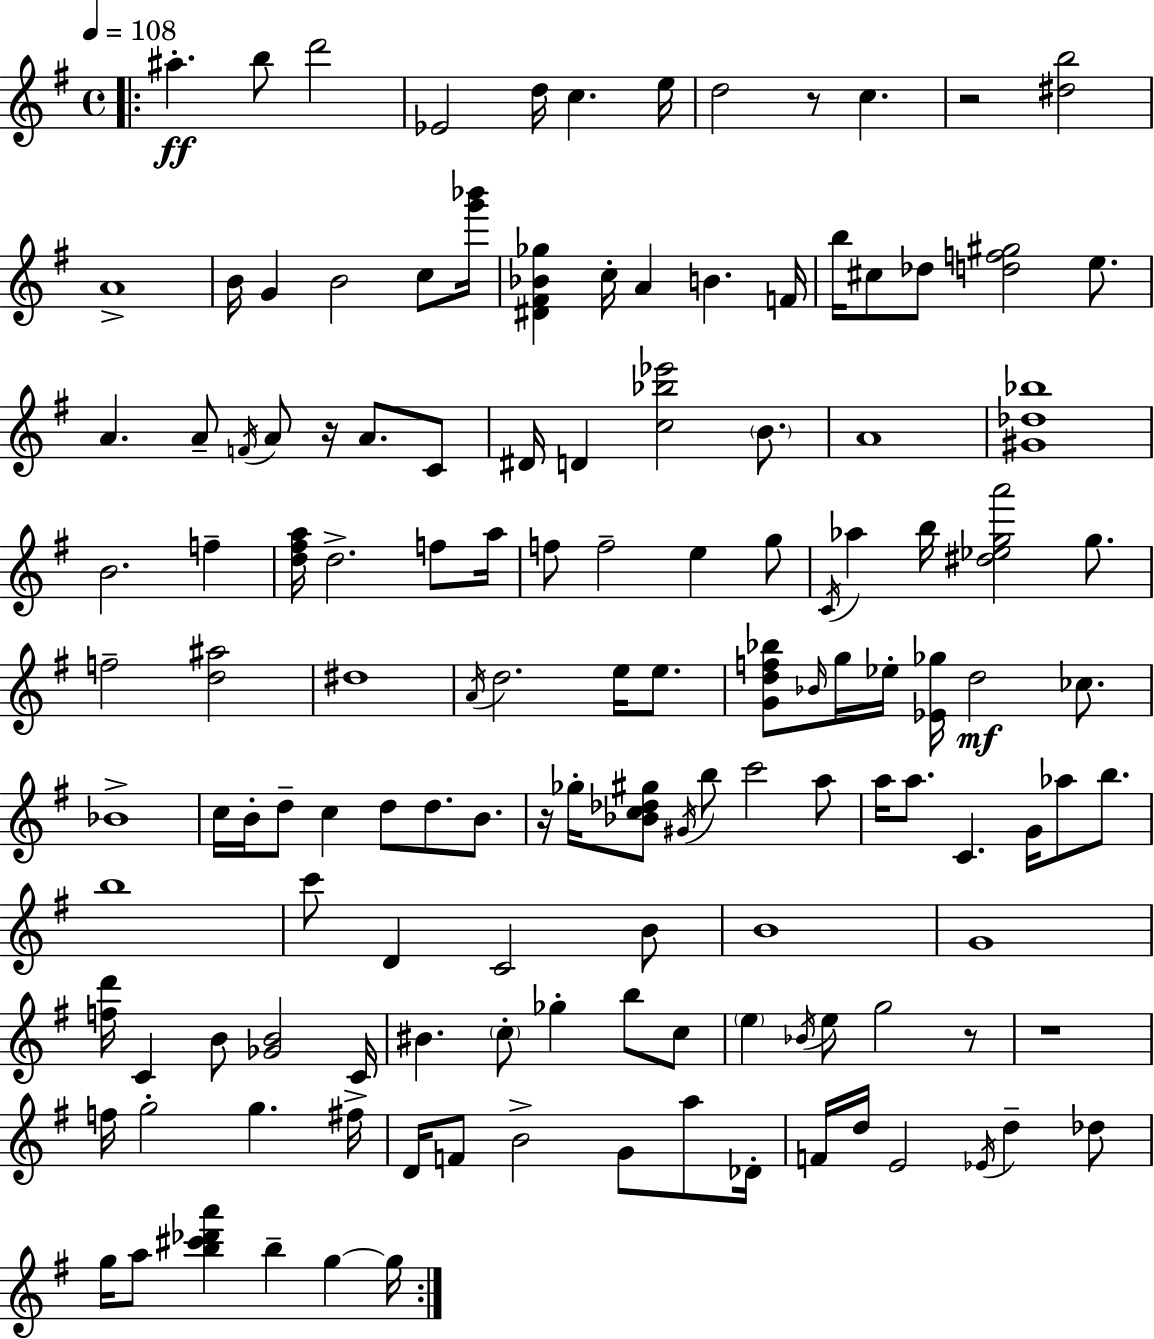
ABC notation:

X:1
T:
M:C
L:1/8
Q:1/4=108
K:G
|: !ff!.^a3 b d'4 | _E4 d/2 c3 =e/2 | d4 z c3 | z4 [^db]4 |
!accent!A8 | B/2 G2 B4 c [g'_b']/2 | [^DF_B_g]2 .c/2 A2 =B3 =F/2 | b/2 ^c _d [=d=f^g]4 e3/2 |
A3 !tenuto!A {/=F/2} A z/2 A3/2 C | ^D/2 =D2 [c_b_e']4 =B3/2 | A8 | [^G_d_b]8 |
B6 !tenuto!=f2 | [dfa]/2 !accent!d6 =f a/2 | =f !tenuto!=f4 e2 g | {/C/2} _a2 b/2 [^d_eg=a']4 g3/2 |
!tenuto!=f4 [d^a]4 | ^d8 | {/A/2} d6 e/2 e3/2 | [Gd=f_b] {_B/2} g/2 ._e/2 [_E_g]/2 !mf!d4 _c3/2 |
!accent!_B8 | c/2 .B/2 !tenuto!d c2 d d3/2 B3/2 | z/2 ._g/2 [_Bc_d^g] {/^G/2} =b c'4 a | a/2 a3/2 C3 G/2 _a b3/2 |
b8 | c' D2 C4 B | B8 | G8 |
[=fd']/2 C2 B [_GB]4 C/2 | ^B3 .c ._g2 =b c | e2 {/_B/2} e g4 z | z8 |
=f/2 .g4 g3 !accent!^f/2 | D/2 =F !accent!B4 G a ._D/2 | =F/2 d/2 E4 {/_E/2} !tenuto!d2 _d | g/2 a [b^c'_d'a']2 !tenuto!b2 g2- g/2 :|